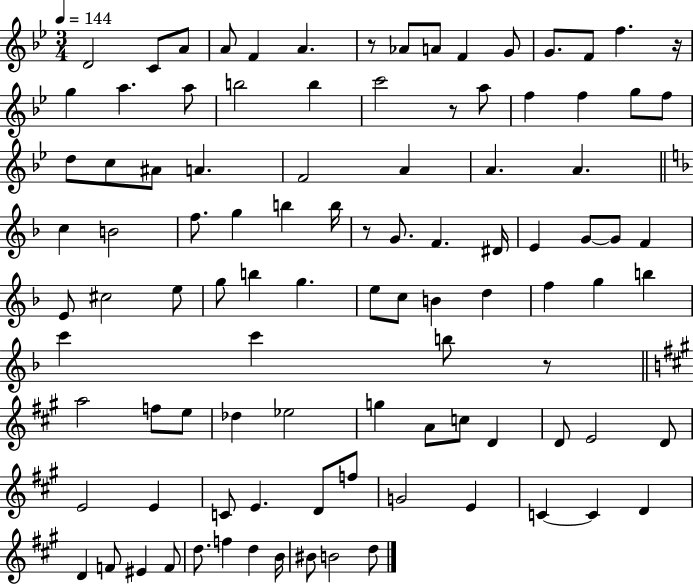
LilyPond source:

{
  \clef treble
  \numericTimeSignature
  \time 3/4
  \key bes \major
  \tempo 4 = 144
  d'2 c'8 a'8 | a'8 f'4 a'4. | r8 aes'8 a'8 f'4 g'8 | g'8. f'8 f''4. r16 | \break g''4 a''4. a''8 | b''2 b''4 | c'''2 r8 a''8 | f''4 f''4 g''8 f''8 | \break d''8 c''8 ais'8 a'4. | f'2 a'4 | a'4. a'4. | \bar "||" \break \key f \major c''4 b'2 | f''8. g''4 b''4 b''16 | r8 g'8. f'4. dis'16 | e'4 g'8~ g'8 f'4 | \break e'8 cis''2 e''8 | g''8 b''4 g''4. | e''8 c''8 b'4 d''4 | f''4 g''4 b''4 | \break c'''4 c'''4 b''8 r8 | \bar "||" \break \key a \major a''2 f''8 e''8 | des''4 ees''2 | g''4 a'8 c''8 d'4 | d'8 e'2 d'8 | \break e'2 e'4 | c'8 e'4. d'8 f''8 | g'2 e'4 | c'4~ c'4 d'4 | \break d'4 f'8 eis'4 f'8 | d''8. f''4 d''4 b'16 | bis'8 b'2 d''8 | \bar "|."
}